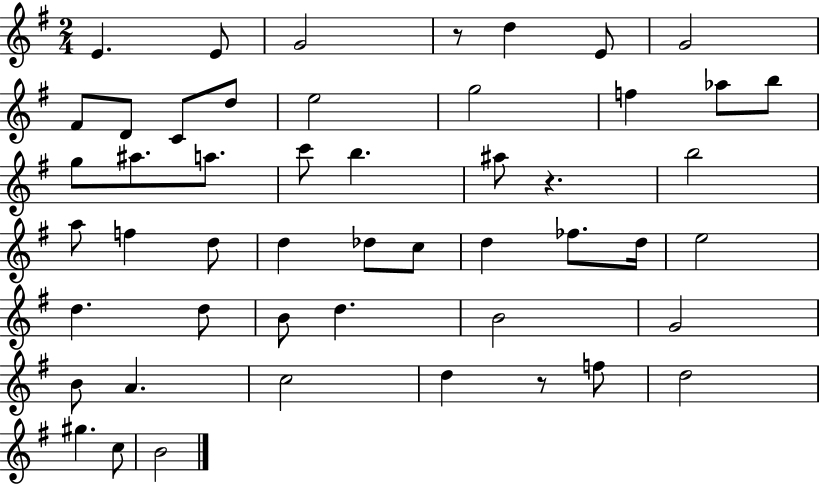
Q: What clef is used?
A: treble